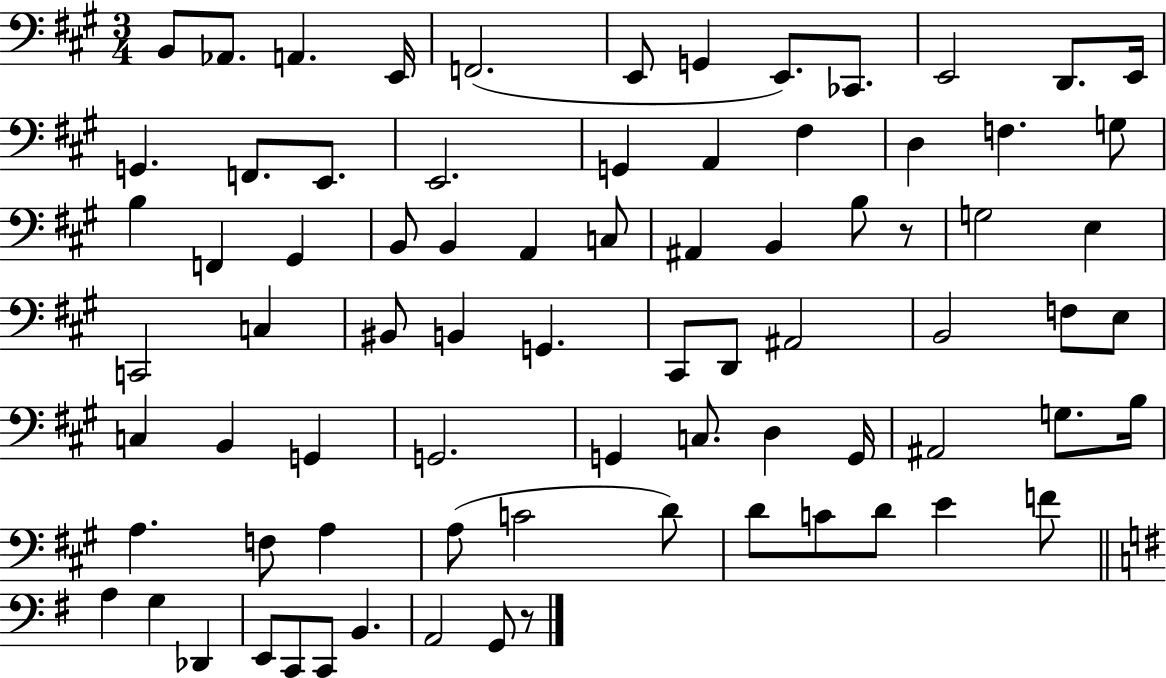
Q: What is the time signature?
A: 3/4